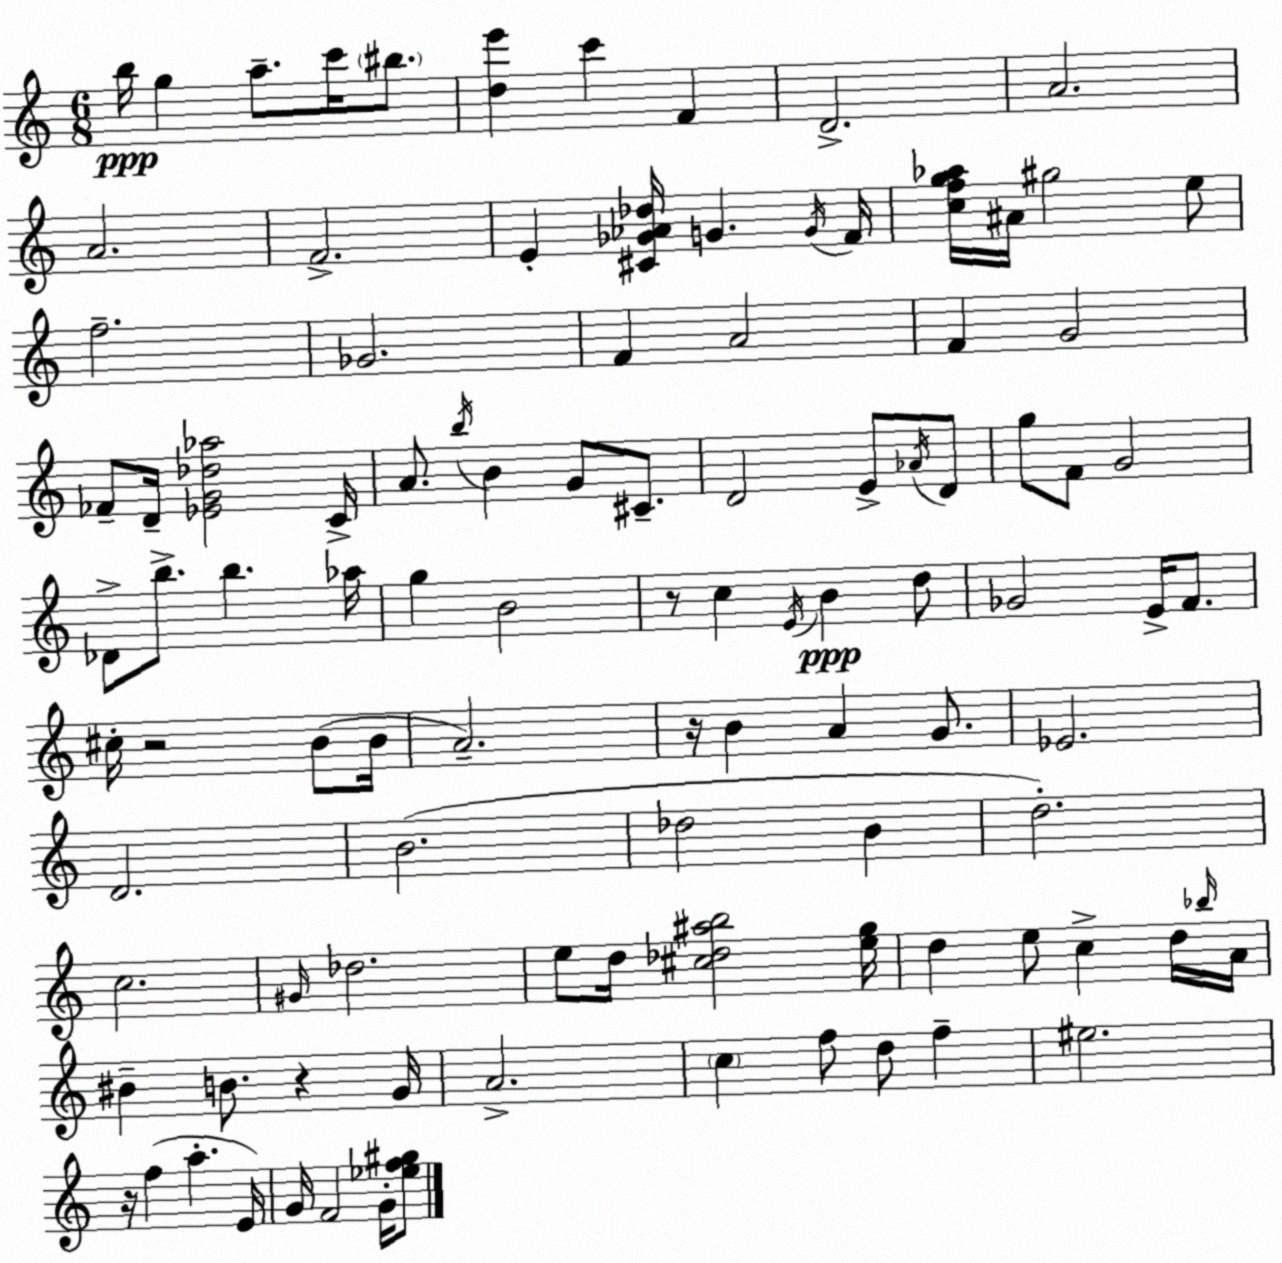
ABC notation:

X:1
T:
M:6/8
L:1/8
K:C
!ppp!b/2 g2 !tenuto!a3/2 c'/2 ^b3/2 | [de']2 c'2 F2 | !accent!D6 | A6 |
A6 | !accent!F6 | .E2 [^C_G_A_d]/2 =G3 {/=G/2} F/2 | [cfg_a]/2 ^A/2 ^g4 e |
!tenuto!f6 | _G6 | F2 A4 | F2 G4 |
!tenuto!_F !tenuto!D/2 [_EG_d_a]4 !accent!C/2 | A3/2 {/b/2} B2 G !tenuto!^C3/2 | D4 !accent!E {/_A/2} D | g F G4 |
!accent!_D !accent!b3/2 b3 _a/2 | g2 B4 | z c2 {/E/2} !ppp!B2 d | _G4 !accent!E/2 F3/2 |
.^c/2 z4 (B B/2 | !tenuto!A6) | z/2 B2 A2 G3/2 | _E6 |
D6 | (B6 | _d4 B2 | .d6) |
c6 | {^G/2} _d6 | e d/2 [^c_d^ab]4 [eg]/2 | d2 e !accent!c2 d/2 {_b/2} A/2 |
!tenuto!^B2 =B3/2 z2 G/2 | !accent!A6 | c2 f d !tenuto!f2 | ^e6 |
z/2 (f2 .a3 E/2) | G/2 F4 .G/2 [_ef^g] |]